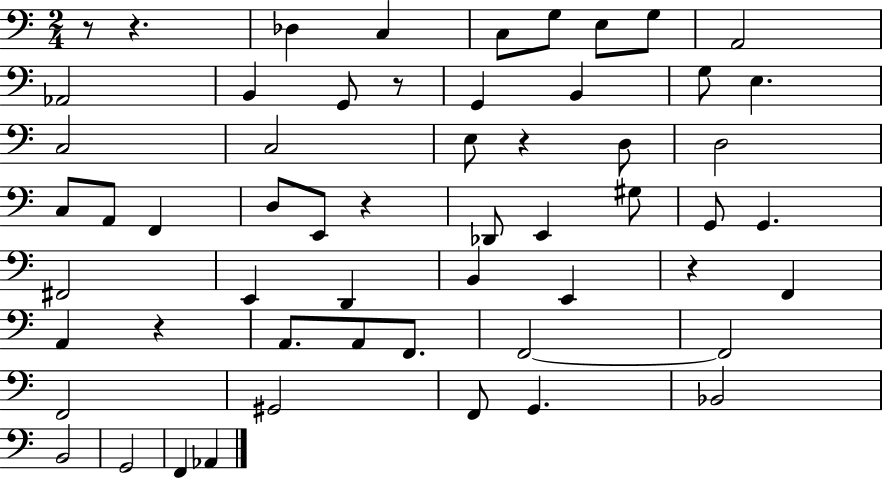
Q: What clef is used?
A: bass